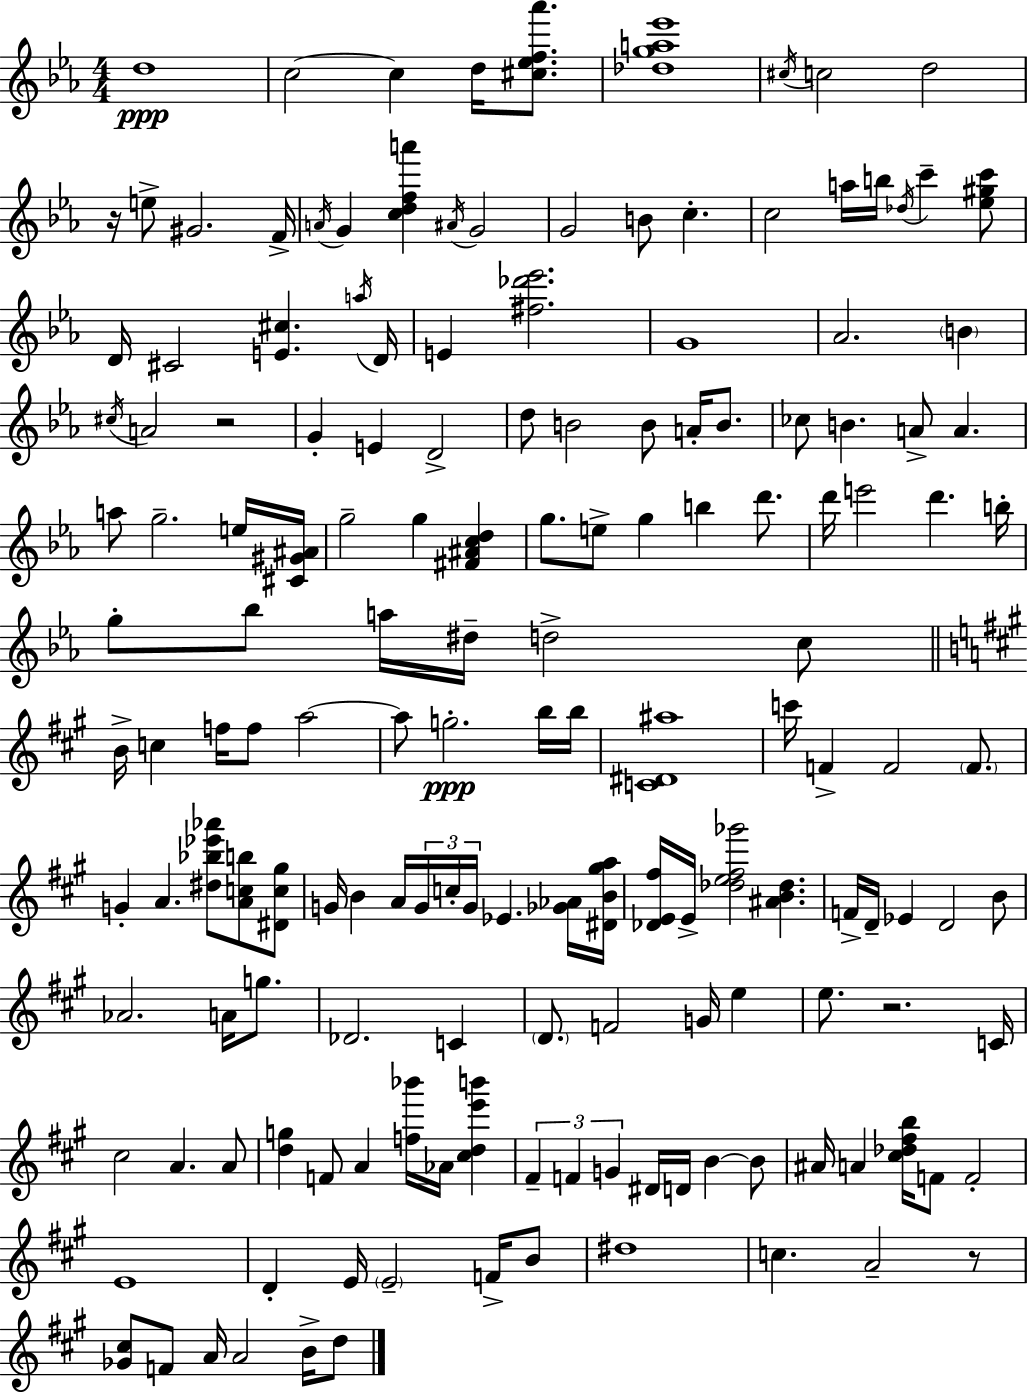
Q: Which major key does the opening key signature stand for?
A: Eb major